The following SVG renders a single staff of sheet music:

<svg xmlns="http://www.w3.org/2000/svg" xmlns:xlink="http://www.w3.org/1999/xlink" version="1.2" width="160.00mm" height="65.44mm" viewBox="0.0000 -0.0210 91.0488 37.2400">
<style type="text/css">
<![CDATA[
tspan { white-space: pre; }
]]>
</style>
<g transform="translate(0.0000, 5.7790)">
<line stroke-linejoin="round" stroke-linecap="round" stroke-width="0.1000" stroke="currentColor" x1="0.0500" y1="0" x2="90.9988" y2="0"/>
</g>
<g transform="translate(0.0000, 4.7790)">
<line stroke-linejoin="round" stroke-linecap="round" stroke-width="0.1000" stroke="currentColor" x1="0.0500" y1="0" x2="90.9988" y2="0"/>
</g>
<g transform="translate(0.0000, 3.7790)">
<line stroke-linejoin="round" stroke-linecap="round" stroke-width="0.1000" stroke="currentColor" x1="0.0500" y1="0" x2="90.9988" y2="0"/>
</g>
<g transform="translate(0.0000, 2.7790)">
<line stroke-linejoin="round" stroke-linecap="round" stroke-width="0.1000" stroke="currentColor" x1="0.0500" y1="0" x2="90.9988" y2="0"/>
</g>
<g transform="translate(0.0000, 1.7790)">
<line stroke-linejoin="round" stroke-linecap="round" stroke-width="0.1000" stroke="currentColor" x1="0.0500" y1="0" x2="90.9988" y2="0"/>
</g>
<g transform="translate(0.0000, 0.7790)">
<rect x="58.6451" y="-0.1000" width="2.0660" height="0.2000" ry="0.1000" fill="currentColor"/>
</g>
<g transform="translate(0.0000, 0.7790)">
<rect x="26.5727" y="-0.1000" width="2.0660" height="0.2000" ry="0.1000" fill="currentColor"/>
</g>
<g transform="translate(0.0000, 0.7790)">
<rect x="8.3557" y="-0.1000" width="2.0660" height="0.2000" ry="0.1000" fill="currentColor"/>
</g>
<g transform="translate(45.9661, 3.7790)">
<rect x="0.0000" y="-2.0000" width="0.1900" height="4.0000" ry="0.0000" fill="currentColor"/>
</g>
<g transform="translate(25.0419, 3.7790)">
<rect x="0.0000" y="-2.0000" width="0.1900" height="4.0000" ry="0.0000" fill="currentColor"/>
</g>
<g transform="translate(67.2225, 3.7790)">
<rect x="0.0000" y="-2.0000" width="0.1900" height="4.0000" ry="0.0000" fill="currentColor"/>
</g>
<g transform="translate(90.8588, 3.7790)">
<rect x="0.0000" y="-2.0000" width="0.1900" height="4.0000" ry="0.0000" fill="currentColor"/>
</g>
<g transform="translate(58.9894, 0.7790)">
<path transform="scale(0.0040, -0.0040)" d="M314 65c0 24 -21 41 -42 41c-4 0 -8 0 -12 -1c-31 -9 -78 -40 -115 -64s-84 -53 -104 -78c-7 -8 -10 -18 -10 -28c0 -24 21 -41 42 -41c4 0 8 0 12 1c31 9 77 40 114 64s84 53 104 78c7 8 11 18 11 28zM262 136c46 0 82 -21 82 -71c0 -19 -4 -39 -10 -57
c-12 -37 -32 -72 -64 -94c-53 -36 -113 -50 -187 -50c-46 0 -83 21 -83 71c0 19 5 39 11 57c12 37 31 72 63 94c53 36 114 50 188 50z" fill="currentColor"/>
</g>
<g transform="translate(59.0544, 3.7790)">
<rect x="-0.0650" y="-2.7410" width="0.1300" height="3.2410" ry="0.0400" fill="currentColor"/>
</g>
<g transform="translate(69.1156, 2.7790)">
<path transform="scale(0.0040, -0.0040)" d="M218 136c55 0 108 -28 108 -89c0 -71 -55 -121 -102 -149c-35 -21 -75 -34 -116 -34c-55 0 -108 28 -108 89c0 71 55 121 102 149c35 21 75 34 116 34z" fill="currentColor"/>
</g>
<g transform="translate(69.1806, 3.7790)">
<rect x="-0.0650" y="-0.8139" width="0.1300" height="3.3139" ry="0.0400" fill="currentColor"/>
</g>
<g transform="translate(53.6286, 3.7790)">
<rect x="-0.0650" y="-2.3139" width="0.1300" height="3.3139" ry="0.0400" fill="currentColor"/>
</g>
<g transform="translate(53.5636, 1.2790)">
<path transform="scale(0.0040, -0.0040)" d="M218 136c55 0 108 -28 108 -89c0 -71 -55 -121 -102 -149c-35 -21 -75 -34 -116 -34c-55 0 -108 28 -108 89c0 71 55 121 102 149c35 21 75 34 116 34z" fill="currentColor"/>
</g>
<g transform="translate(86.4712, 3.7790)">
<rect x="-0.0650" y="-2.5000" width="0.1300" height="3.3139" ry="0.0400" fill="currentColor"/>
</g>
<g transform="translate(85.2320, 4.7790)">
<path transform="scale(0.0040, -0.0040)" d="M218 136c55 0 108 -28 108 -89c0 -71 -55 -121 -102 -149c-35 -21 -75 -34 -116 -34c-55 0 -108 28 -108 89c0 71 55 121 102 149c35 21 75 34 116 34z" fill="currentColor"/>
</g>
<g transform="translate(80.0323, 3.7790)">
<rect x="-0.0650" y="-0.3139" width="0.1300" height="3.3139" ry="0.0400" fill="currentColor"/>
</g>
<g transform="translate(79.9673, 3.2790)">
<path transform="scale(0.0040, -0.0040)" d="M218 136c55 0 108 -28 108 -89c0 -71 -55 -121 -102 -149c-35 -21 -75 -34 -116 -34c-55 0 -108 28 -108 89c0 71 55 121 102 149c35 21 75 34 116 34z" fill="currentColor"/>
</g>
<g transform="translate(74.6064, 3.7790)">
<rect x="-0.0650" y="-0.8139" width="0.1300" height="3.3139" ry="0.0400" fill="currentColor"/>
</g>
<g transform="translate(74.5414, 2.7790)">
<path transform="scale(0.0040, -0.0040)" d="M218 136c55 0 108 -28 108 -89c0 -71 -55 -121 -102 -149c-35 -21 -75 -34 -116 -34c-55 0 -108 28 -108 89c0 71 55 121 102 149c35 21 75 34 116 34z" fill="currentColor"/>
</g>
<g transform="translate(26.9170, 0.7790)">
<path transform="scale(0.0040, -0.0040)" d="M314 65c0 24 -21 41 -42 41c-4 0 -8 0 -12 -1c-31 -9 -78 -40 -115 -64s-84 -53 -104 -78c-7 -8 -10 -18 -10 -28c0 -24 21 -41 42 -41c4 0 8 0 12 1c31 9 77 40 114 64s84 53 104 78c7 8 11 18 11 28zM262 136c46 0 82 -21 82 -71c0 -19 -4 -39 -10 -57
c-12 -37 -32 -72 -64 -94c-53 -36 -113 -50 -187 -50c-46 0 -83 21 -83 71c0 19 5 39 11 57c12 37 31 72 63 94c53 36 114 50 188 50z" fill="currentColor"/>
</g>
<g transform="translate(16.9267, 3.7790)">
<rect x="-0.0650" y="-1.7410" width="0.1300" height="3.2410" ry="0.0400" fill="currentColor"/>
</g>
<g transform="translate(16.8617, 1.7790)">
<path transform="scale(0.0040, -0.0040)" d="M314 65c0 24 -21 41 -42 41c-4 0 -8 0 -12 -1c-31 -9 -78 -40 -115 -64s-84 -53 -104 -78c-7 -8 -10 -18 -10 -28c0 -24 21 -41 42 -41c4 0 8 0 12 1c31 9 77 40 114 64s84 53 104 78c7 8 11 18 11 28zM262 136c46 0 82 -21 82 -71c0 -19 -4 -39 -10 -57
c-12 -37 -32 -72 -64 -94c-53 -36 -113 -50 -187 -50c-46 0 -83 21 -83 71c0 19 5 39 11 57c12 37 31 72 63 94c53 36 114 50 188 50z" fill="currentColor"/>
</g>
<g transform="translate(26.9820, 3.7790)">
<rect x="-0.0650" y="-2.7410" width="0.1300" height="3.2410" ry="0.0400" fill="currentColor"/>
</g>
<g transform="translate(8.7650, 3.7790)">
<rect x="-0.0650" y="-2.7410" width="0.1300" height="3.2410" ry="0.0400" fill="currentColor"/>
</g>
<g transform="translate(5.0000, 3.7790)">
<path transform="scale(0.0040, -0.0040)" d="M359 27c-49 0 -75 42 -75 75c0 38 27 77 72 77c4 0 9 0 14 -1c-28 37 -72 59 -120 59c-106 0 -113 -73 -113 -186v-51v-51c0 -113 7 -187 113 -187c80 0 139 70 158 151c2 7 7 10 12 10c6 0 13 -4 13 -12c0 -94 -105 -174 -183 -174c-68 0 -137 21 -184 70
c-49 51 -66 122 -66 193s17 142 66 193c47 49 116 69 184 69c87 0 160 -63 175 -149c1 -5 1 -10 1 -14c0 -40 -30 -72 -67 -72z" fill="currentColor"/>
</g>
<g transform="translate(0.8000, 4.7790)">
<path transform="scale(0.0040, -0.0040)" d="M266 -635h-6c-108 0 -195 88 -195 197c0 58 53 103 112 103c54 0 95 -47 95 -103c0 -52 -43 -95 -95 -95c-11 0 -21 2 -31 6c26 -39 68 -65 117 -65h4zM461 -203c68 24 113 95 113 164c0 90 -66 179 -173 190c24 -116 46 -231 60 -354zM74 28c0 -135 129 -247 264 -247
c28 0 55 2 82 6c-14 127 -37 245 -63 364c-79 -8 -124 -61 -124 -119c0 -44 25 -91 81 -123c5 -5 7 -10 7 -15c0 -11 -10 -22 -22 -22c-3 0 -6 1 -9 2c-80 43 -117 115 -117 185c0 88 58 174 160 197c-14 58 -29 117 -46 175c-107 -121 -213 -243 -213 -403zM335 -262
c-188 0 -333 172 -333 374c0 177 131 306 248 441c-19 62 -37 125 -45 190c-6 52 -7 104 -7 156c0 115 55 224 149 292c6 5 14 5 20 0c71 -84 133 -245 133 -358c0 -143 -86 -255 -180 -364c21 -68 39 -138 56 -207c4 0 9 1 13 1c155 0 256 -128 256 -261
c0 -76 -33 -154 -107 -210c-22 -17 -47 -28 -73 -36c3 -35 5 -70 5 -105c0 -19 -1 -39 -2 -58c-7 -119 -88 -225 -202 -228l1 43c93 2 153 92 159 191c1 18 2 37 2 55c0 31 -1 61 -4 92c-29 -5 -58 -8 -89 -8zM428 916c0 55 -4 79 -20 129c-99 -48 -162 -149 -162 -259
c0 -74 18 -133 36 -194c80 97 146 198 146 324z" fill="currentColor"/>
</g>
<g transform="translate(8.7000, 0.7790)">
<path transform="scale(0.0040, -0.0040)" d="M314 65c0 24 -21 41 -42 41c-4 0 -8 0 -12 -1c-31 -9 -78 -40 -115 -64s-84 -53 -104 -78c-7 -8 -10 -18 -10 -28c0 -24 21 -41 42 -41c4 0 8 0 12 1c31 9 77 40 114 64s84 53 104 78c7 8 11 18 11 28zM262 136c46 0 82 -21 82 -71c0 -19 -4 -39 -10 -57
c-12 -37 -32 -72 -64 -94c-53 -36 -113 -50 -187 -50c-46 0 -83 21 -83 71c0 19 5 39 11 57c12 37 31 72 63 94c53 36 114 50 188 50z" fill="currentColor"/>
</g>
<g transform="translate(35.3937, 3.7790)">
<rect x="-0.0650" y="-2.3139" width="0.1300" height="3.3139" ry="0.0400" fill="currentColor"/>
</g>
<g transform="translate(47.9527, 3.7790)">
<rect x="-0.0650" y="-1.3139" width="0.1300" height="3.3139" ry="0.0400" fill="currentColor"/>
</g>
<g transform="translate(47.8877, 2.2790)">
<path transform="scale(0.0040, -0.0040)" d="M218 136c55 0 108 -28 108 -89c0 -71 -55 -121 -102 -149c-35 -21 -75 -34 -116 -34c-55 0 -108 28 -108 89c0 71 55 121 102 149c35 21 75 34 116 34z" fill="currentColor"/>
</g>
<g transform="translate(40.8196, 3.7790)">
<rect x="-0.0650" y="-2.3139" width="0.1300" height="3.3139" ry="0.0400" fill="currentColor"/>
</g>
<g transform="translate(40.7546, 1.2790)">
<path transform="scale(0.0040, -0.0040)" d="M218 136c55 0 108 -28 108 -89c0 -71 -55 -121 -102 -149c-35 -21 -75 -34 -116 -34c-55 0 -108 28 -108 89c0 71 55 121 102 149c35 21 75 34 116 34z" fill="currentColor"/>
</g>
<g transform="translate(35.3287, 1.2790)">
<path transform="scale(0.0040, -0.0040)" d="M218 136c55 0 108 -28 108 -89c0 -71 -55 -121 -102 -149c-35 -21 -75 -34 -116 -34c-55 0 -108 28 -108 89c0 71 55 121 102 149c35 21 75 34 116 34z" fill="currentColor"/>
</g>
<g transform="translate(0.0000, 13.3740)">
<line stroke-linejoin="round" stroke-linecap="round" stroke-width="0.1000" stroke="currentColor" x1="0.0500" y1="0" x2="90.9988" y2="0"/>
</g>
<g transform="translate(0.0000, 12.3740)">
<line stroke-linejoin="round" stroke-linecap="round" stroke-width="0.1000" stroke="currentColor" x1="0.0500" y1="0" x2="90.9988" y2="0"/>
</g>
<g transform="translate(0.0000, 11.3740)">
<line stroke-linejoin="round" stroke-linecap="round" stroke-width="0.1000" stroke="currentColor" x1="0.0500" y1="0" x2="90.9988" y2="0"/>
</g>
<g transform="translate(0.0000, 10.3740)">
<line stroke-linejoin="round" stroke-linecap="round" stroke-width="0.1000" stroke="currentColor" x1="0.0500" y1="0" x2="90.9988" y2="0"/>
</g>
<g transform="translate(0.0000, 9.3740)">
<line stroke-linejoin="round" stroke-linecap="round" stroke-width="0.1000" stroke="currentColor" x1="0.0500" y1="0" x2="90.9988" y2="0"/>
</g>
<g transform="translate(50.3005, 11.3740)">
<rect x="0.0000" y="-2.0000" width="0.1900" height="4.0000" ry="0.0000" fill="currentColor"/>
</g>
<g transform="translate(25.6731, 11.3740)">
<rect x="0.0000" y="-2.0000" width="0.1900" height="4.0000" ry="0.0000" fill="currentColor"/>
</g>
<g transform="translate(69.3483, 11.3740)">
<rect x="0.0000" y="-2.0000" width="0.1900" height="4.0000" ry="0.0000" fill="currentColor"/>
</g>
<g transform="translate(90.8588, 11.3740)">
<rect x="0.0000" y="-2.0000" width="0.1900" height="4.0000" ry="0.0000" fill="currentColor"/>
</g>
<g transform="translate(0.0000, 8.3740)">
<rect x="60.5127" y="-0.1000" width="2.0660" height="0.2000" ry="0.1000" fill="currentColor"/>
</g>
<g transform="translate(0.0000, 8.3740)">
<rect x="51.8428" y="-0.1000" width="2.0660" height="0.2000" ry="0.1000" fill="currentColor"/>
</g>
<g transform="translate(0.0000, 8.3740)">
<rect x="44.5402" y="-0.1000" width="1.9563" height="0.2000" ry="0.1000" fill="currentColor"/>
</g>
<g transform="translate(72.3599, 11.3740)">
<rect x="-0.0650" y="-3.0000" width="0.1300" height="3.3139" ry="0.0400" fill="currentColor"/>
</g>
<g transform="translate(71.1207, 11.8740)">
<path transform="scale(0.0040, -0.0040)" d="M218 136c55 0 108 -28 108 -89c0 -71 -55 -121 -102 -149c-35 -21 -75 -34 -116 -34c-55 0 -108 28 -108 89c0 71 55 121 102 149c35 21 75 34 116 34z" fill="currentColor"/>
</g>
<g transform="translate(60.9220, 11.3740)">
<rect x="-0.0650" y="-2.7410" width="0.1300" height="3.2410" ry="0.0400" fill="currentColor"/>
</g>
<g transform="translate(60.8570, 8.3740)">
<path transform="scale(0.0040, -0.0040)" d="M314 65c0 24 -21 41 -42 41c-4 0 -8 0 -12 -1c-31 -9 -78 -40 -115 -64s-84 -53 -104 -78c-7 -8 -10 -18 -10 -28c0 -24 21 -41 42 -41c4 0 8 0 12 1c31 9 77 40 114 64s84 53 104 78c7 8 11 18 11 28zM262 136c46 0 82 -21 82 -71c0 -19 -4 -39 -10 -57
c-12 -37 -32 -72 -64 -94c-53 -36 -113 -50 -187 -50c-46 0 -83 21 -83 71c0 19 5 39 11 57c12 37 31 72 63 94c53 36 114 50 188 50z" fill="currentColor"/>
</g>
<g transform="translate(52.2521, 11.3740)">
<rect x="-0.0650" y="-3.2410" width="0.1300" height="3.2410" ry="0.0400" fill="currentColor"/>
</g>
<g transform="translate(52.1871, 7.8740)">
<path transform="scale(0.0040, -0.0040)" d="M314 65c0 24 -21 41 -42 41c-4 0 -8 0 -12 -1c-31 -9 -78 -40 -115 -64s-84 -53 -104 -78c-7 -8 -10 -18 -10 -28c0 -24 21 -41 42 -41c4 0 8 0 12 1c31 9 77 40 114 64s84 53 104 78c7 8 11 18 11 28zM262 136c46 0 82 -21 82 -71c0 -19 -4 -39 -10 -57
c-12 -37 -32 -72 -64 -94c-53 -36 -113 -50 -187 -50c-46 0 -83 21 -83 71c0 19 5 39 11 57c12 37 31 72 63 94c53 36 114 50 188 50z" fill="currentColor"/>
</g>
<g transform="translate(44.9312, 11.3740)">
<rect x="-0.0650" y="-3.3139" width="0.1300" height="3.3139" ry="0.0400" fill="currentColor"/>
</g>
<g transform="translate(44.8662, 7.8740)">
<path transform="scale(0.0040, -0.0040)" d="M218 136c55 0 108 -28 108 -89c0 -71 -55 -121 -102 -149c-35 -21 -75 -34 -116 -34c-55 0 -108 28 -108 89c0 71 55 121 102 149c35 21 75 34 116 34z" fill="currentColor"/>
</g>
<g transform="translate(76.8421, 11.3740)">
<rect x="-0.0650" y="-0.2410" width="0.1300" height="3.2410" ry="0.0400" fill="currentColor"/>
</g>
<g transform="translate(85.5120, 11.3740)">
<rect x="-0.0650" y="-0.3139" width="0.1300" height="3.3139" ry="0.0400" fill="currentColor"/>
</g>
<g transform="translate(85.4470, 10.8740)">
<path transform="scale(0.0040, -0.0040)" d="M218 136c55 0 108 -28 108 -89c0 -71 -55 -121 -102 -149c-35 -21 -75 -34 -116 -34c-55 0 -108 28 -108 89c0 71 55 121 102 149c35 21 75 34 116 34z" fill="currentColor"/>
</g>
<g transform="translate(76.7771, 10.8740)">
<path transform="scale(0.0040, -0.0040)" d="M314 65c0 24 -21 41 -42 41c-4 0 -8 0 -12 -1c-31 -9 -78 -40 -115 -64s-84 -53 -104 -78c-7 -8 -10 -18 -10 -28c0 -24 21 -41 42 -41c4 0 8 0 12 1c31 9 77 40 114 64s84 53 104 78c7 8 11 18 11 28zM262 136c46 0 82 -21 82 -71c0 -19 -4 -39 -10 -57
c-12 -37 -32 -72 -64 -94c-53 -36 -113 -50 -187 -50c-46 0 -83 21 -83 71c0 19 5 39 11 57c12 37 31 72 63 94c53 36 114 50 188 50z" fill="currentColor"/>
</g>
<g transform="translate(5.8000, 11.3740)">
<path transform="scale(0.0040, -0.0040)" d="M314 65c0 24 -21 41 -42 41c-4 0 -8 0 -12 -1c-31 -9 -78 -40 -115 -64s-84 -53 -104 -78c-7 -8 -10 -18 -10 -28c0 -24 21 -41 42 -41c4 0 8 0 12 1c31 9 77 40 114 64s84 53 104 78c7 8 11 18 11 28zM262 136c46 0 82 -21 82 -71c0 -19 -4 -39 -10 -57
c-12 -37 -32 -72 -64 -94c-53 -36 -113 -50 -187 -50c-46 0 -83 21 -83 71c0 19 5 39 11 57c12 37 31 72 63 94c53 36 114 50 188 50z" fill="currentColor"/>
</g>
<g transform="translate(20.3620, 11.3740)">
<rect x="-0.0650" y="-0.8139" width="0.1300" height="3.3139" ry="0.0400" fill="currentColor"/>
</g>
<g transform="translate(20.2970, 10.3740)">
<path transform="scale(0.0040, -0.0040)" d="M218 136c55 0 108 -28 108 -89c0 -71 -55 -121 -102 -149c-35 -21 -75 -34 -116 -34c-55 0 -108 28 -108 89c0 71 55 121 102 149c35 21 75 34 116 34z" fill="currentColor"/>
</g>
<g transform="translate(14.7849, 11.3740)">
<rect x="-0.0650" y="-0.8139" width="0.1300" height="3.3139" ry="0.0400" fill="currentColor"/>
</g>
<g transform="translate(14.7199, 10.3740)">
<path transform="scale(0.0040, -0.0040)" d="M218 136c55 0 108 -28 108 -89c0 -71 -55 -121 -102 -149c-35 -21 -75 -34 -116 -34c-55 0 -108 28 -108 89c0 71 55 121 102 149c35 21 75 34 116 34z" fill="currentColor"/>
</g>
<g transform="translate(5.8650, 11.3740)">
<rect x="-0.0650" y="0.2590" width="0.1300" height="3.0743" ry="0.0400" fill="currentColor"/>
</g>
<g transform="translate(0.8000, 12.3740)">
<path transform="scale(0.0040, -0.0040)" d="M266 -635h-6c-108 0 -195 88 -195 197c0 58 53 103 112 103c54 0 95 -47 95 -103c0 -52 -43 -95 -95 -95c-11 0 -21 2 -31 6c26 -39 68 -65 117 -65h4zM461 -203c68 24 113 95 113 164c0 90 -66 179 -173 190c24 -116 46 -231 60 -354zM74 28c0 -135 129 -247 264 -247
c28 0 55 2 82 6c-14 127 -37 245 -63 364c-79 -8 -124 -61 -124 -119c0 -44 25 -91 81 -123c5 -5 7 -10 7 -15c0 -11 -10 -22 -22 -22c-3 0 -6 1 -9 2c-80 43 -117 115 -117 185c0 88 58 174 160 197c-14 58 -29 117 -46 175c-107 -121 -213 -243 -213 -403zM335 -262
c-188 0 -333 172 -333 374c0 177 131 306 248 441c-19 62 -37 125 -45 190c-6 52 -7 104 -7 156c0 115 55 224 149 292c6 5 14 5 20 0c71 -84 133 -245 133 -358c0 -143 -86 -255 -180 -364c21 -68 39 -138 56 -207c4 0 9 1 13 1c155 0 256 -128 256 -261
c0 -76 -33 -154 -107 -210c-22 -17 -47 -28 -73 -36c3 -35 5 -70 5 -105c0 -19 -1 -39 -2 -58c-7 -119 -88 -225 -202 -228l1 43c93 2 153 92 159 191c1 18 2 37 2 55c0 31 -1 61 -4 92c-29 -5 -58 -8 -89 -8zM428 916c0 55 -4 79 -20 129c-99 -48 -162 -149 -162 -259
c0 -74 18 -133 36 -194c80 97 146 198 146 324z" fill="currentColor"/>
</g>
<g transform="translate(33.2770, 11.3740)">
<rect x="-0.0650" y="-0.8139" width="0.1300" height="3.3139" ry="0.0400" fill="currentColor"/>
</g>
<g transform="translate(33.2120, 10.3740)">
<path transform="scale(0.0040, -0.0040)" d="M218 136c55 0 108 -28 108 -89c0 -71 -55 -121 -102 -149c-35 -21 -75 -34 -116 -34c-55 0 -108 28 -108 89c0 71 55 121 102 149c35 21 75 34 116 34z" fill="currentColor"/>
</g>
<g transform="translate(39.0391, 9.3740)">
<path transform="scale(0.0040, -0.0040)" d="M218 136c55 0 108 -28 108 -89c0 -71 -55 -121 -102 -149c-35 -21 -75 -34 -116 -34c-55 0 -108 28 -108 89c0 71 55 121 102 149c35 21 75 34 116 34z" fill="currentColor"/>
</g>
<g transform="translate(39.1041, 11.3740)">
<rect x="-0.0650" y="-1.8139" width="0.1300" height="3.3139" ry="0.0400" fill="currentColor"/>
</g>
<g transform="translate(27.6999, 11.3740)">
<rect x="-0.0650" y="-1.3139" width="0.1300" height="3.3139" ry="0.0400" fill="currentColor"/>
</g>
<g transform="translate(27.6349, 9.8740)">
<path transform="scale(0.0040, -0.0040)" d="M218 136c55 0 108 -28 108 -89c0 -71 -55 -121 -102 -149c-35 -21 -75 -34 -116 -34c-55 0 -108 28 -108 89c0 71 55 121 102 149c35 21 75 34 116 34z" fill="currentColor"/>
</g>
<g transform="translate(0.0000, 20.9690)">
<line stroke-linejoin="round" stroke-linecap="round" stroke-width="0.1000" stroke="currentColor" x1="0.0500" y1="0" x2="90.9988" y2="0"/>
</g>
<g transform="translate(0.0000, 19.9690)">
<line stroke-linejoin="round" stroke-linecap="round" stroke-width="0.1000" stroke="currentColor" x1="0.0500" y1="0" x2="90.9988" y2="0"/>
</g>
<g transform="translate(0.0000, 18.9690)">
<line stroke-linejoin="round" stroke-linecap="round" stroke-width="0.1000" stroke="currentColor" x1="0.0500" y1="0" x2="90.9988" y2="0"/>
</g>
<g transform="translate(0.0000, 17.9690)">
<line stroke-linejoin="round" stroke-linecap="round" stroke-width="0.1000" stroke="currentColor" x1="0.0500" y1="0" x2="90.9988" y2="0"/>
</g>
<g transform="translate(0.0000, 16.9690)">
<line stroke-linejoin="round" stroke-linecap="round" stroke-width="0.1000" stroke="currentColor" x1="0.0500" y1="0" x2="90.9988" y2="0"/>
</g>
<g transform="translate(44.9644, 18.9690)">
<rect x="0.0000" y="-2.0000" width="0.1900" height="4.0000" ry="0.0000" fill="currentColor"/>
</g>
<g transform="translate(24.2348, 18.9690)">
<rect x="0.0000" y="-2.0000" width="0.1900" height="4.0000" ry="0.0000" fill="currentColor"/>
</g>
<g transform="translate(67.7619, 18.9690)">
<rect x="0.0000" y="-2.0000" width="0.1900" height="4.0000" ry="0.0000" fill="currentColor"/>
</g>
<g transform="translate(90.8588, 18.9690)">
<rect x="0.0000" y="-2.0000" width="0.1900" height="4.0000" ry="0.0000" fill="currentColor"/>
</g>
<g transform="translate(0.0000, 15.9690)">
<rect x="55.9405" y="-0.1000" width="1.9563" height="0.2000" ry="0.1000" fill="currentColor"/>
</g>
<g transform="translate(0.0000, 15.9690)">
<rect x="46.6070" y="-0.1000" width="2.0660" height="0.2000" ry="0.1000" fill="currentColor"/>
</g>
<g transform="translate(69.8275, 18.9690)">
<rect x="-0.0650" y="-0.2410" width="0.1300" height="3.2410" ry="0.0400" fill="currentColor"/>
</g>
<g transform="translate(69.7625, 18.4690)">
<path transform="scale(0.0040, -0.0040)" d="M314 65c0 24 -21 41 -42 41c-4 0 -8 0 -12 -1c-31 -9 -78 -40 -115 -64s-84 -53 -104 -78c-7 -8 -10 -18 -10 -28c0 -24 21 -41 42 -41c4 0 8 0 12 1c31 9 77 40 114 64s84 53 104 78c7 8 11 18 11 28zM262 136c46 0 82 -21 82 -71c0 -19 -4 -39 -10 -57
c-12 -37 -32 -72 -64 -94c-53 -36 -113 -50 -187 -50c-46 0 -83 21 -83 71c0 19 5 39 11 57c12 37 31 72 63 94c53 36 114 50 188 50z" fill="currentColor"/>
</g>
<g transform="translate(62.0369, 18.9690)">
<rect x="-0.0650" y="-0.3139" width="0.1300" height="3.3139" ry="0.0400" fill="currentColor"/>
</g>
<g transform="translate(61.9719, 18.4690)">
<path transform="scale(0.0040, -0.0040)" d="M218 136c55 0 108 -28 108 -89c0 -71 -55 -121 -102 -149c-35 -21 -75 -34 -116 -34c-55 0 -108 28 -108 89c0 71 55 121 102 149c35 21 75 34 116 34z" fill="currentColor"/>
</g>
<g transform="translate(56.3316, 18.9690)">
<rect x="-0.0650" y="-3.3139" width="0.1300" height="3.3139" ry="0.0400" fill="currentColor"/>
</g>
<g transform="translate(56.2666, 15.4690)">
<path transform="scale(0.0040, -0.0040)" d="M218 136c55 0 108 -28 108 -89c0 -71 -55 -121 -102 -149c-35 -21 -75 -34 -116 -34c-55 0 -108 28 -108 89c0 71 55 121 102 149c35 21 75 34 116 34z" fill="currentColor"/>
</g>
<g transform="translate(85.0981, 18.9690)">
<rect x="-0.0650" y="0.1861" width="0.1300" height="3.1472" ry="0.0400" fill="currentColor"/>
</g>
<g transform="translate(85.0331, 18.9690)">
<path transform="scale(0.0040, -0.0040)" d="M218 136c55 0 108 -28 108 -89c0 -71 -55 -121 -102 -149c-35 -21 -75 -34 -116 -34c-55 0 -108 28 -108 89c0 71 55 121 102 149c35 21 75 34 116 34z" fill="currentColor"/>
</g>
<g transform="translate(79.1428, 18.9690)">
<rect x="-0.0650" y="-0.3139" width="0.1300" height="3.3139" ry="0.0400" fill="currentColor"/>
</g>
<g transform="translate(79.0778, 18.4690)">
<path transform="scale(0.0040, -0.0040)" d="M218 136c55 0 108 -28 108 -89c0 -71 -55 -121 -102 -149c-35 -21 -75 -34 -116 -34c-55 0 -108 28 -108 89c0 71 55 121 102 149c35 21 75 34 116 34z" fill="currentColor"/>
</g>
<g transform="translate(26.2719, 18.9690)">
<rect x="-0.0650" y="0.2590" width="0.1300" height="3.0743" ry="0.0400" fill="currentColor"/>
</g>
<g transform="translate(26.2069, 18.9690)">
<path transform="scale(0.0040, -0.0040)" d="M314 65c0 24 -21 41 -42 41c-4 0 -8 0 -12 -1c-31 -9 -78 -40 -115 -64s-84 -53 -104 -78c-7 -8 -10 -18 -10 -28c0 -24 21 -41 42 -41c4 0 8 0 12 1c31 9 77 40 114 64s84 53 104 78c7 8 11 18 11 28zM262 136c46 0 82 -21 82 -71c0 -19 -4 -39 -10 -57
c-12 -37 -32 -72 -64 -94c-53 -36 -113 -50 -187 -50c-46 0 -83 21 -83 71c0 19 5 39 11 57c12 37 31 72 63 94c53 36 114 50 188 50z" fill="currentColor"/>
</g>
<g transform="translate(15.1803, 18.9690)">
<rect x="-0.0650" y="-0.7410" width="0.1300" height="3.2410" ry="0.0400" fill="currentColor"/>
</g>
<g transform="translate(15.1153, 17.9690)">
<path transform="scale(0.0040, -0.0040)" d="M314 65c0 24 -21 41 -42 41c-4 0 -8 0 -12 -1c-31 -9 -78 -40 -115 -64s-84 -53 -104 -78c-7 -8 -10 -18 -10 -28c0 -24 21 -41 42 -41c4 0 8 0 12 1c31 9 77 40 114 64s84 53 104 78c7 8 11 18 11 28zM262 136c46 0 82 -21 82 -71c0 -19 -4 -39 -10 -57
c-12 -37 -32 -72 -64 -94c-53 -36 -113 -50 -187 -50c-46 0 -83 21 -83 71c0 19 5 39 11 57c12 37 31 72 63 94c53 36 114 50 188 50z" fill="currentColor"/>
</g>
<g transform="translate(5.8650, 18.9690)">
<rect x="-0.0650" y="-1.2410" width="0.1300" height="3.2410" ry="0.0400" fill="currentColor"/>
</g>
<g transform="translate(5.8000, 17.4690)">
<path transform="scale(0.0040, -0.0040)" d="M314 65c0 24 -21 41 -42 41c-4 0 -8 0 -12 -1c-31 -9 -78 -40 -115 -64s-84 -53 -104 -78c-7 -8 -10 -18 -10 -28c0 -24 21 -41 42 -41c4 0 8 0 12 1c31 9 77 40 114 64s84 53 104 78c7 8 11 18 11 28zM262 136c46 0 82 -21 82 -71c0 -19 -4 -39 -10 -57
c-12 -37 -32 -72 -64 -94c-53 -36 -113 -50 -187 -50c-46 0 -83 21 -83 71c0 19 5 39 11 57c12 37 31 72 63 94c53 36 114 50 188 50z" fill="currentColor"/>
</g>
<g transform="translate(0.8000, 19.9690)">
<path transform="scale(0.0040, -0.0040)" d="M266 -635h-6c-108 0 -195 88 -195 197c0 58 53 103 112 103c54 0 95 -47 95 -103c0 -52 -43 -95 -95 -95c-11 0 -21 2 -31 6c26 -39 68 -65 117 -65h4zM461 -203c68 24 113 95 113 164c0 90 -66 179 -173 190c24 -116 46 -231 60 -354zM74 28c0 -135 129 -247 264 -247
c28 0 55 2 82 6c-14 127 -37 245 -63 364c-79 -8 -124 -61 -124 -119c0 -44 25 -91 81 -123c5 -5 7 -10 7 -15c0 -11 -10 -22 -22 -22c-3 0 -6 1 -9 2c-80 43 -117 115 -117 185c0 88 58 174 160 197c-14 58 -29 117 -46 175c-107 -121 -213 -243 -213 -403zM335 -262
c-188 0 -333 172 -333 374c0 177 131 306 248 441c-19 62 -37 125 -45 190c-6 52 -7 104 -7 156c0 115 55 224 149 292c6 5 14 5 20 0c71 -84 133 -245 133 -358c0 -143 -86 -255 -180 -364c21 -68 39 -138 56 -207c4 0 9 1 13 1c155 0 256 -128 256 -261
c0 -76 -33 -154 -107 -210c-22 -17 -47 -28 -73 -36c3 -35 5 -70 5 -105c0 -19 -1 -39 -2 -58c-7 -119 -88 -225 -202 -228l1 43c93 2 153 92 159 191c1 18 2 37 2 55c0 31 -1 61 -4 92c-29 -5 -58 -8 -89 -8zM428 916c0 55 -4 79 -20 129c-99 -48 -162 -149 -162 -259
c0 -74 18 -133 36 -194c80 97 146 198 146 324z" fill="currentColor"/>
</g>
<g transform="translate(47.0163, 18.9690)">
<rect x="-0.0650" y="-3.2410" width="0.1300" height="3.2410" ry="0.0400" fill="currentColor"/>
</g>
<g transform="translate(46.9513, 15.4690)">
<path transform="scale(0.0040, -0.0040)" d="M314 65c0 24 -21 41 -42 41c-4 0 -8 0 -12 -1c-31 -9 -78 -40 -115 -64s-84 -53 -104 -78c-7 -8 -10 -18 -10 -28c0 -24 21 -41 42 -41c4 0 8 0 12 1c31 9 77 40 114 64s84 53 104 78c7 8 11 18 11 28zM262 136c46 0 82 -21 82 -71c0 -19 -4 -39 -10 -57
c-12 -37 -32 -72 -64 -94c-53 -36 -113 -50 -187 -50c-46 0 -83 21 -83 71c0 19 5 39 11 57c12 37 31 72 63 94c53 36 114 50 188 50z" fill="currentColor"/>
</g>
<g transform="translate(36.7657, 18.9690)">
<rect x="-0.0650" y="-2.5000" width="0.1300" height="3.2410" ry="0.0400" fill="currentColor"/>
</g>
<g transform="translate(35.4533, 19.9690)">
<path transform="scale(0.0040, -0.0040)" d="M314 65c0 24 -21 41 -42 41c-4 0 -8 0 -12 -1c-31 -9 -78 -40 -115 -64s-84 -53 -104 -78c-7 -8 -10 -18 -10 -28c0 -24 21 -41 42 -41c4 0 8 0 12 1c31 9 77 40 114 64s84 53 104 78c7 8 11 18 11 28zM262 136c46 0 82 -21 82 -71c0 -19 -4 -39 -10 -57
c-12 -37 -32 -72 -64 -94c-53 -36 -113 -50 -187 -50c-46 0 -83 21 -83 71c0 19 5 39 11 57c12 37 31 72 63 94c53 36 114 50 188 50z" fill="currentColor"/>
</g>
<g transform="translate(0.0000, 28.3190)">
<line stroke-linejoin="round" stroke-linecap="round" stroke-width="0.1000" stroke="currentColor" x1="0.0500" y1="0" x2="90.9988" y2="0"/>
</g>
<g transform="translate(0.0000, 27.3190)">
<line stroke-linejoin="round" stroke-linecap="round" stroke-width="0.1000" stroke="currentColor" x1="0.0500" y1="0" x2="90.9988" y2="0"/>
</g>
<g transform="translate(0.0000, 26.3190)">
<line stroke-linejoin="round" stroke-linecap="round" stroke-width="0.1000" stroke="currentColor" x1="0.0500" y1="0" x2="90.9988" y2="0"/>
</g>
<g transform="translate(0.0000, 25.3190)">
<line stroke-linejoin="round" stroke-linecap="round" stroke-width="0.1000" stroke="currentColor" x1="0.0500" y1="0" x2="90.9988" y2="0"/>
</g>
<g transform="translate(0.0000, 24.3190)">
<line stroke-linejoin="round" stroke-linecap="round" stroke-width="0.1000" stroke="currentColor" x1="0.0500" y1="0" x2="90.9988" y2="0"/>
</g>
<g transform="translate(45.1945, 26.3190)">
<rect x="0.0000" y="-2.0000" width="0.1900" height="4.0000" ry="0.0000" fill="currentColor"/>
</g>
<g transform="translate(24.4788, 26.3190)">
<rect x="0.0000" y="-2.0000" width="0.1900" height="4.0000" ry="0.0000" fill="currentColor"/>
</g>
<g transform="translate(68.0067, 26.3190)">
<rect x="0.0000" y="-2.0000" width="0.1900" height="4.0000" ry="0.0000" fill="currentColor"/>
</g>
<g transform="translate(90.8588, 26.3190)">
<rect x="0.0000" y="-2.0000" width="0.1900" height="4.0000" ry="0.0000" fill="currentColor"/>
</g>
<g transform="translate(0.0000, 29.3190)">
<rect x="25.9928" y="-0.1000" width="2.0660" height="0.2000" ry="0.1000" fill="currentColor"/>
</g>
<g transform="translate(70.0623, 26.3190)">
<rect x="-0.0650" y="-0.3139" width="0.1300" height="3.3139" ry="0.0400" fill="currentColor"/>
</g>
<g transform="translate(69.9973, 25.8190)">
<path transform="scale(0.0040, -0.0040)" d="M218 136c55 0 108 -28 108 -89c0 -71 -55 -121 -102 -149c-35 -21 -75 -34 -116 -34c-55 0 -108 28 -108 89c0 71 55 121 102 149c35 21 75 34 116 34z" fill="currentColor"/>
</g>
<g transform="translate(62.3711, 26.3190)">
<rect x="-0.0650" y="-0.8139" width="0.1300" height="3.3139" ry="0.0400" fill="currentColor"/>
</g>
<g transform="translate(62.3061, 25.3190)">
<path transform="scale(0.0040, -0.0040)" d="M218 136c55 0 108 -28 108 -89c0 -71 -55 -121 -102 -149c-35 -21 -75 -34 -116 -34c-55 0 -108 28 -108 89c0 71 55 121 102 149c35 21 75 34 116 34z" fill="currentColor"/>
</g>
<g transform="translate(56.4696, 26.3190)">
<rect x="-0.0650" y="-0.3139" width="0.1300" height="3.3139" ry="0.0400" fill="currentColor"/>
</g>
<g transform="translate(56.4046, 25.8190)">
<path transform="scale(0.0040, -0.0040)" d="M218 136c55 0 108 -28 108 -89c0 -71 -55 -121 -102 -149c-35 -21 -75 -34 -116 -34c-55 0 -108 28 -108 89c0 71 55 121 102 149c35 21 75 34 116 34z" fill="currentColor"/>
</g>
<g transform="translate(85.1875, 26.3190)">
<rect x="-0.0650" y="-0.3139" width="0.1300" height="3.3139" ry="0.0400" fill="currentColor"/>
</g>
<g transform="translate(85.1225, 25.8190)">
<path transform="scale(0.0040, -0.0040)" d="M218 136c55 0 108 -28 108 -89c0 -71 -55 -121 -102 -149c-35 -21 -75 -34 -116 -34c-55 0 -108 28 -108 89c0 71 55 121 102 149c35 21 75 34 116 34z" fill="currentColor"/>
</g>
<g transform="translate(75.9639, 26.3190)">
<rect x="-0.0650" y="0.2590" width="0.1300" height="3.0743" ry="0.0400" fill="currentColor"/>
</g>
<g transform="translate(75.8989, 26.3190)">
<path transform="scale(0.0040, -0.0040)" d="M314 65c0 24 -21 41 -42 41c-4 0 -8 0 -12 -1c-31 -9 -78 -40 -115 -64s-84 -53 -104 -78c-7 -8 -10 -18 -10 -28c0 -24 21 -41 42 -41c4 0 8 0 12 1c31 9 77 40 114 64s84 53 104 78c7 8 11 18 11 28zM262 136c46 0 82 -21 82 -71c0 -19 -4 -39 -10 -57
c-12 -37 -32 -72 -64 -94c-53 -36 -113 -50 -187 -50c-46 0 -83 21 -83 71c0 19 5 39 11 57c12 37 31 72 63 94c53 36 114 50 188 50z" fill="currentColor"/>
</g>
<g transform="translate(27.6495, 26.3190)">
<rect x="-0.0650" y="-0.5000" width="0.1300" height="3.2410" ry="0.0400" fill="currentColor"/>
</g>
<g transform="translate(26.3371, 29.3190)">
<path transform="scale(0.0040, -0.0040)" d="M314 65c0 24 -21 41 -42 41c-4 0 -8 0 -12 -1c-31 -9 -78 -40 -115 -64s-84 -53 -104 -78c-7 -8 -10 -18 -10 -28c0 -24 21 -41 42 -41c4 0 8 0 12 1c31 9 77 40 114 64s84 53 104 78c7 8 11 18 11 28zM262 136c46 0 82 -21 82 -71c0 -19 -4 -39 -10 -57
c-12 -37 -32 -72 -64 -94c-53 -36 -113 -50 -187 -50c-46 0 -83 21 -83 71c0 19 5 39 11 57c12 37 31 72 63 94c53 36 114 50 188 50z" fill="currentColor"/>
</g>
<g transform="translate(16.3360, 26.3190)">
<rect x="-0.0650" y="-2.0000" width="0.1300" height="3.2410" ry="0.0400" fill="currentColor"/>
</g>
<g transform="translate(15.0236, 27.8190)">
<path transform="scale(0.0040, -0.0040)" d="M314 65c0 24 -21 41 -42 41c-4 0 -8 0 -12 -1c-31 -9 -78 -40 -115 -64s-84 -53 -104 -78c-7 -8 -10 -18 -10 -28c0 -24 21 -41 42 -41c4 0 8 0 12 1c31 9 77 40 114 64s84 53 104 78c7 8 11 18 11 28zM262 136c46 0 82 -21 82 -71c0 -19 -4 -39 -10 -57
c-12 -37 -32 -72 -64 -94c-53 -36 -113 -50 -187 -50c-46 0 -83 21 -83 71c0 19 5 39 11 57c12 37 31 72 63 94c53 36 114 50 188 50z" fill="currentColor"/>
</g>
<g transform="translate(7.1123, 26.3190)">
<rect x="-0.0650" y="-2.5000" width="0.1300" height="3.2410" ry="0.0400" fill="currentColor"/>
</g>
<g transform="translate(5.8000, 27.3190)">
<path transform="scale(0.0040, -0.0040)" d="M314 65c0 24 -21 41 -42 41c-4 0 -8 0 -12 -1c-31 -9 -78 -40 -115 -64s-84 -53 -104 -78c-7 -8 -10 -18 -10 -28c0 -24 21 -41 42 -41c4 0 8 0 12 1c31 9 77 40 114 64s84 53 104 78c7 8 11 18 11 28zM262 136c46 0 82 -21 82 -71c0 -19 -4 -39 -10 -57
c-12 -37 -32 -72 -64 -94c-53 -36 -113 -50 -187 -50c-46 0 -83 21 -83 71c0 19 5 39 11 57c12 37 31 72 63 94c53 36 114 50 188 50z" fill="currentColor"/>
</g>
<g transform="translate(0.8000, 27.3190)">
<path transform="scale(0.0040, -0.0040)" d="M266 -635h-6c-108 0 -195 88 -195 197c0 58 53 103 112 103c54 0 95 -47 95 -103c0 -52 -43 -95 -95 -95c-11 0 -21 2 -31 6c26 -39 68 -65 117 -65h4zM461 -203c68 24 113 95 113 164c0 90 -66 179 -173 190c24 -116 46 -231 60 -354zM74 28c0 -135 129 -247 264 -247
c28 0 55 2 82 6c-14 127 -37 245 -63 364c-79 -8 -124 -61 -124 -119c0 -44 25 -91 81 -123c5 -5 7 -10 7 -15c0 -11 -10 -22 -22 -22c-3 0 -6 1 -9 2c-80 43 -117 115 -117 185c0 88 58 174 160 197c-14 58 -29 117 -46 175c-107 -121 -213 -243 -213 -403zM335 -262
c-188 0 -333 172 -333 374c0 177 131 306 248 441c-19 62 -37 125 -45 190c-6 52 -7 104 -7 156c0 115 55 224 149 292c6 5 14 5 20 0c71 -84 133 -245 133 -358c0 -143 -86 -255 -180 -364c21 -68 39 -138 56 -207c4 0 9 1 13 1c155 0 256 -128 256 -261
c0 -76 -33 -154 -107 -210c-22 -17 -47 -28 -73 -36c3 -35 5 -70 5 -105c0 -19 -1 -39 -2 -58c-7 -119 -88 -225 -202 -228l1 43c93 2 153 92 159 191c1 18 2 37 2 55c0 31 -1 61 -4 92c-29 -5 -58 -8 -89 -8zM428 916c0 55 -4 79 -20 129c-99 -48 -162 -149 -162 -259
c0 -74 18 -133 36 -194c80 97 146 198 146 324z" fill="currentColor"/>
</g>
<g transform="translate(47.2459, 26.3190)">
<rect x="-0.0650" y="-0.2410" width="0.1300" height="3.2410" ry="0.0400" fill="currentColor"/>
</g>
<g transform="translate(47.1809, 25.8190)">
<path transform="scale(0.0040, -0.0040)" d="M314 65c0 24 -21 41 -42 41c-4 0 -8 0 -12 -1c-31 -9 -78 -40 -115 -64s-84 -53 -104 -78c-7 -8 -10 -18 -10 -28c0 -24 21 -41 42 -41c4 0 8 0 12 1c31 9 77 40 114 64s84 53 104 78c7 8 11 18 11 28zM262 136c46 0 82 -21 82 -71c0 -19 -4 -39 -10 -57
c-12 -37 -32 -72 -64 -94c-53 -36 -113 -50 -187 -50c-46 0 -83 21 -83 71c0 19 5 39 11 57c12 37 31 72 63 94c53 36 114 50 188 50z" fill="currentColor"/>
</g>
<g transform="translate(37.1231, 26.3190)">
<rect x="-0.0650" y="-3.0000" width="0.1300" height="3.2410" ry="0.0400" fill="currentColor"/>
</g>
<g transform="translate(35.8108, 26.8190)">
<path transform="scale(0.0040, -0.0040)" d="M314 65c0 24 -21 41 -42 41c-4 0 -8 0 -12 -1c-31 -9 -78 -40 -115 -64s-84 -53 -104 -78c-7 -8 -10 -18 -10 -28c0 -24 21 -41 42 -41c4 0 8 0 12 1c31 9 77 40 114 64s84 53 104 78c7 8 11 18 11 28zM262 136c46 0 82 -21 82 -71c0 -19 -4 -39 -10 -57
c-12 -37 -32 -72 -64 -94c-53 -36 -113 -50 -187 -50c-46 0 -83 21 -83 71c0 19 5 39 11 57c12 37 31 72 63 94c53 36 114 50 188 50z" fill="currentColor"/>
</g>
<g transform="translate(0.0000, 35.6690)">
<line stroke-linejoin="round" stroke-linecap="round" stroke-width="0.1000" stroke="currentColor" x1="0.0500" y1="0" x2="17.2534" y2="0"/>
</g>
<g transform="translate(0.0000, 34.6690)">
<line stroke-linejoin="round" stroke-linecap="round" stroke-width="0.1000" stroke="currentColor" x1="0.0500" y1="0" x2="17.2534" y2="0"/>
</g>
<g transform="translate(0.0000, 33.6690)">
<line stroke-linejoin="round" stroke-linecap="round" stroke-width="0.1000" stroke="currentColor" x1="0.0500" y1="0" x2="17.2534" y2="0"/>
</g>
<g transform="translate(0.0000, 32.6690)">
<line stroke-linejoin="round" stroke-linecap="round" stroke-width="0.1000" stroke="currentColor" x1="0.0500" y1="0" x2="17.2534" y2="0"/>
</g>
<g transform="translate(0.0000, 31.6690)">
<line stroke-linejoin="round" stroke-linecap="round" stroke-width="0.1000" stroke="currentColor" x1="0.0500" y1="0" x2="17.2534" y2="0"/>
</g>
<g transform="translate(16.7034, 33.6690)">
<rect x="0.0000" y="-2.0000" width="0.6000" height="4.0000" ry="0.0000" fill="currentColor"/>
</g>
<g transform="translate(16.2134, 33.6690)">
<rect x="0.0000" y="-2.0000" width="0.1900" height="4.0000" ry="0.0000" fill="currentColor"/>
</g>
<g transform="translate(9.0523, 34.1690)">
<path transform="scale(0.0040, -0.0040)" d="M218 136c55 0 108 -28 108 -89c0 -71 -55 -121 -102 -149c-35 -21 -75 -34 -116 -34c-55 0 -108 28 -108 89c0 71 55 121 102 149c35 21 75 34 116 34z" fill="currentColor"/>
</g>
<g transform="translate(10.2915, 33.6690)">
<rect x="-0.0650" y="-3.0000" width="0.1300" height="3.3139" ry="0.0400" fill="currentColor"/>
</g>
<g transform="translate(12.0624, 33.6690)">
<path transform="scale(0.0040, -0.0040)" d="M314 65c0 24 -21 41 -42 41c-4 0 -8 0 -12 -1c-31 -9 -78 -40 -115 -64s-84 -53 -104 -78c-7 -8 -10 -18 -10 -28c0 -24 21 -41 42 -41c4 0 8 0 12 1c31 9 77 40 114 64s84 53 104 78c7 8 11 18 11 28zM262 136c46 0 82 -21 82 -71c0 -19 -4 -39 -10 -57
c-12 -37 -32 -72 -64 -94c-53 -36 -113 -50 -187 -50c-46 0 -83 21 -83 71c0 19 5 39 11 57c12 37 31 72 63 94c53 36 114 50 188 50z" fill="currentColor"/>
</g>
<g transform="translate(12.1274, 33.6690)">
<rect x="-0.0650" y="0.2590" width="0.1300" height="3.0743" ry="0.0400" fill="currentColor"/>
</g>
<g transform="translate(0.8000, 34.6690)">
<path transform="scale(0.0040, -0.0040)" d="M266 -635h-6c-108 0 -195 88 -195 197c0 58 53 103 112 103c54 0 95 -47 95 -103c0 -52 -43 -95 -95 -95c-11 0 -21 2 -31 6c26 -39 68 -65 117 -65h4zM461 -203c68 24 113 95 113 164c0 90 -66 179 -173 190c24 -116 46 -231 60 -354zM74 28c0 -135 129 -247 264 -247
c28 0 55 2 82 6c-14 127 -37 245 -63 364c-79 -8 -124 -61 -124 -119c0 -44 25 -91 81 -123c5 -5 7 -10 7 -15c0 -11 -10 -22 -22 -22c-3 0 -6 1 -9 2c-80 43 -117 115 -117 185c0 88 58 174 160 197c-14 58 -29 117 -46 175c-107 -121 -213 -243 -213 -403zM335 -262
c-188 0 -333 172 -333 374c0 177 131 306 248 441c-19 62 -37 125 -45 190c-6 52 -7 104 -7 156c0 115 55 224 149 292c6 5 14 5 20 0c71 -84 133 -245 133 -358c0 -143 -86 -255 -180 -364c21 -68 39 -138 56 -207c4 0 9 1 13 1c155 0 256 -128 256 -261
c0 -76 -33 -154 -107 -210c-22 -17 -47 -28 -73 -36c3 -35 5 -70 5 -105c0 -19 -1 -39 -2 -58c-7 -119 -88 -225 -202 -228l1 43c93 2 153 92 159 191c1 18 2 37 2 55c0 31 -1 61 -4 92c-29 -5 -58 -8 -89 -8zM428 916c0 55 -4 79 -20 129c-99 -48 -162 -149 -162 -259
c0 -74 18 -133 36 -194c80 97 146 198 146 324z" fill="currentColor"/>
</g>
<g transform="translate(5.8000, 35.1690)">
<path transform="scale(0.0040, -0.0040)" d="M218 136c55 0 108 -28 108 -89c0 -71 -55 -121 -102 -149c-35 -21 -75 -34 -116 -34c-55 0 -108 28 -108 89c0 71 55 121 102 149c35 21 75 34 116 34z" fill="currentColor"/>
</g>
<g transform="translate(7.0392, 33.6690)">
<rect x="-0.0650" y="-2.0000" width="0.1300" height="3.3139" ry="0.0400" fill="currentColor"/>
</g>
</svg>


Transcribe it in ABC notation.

X:1
T:
M:C
L:1/8
K:C
a4 f4 | a4 g2 g2 | e2 g2 a4 | d2 d2 c2 G2 |
B4 d2 d2 | e2 d2 f2 b2 | b4 a4 | A2 c4 c2 |
e4 d4 | B4 G4 | b4 b2 c2 | c4 c2 B2 |
G4 F4 | C4 A4 | c4 c2 d2 | c2 B4 c2 |
F2 A2 B4 |]